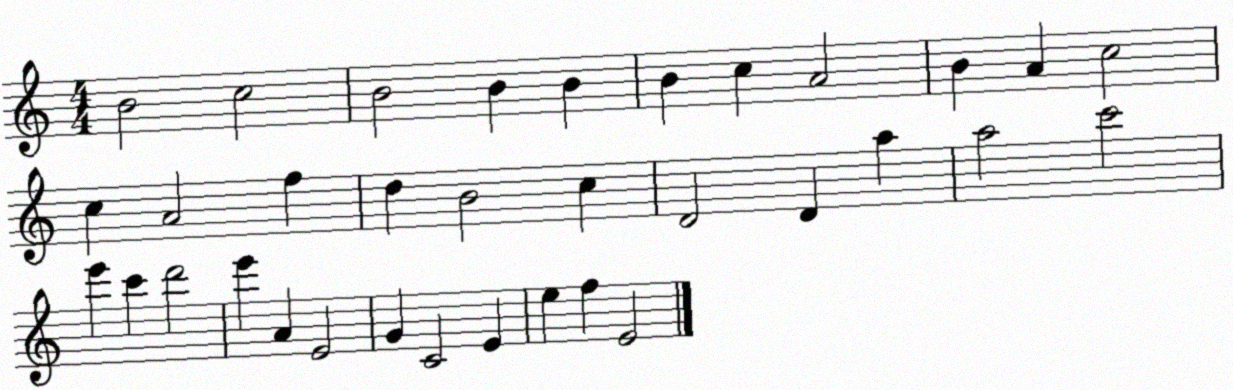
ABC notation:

X:1
T:
M:4/4
L:1/8
K:C
B4 c4 | B4 B2 B2 | B2 c2 A4 | B2 A2 c4 |
c2 A4 f2 | d2 B4 c2 | D4 D2 a2 | a4 c'4 |
e'2 c'2 d'4 | e'2 A2 E4 | G2 C4 E2 | e2 f2 E4 |]